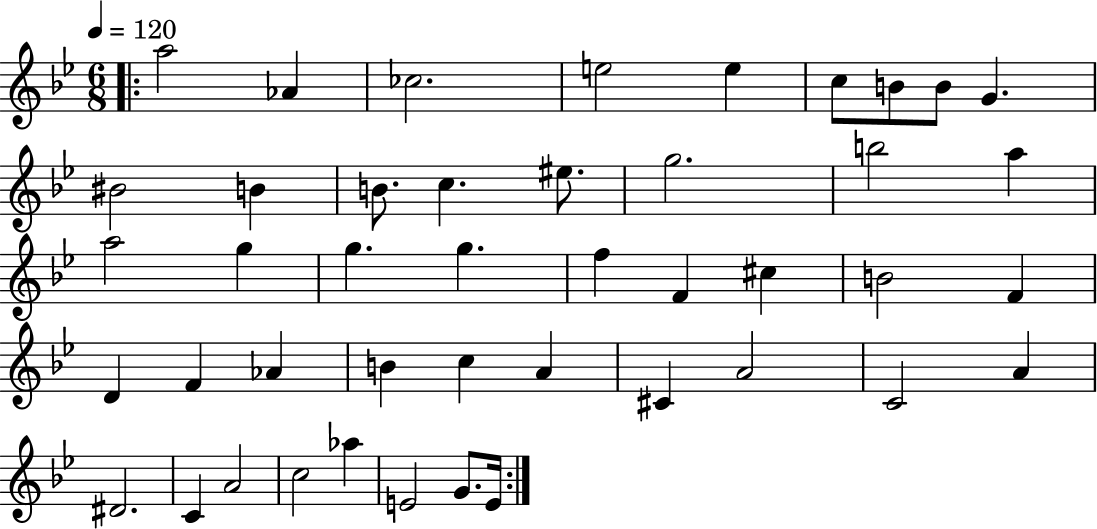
X:1
T:
M:6/8
L:1/8
Q:1/4=120
K:Bb
|: a4 _A2 | _c6 | =e4 =e2 | c =B =B G3 |
^B4 =B2 | =B3/2 c3 ^e3/2 | g6 | =b4 a2 |
a4 g2 | g3 g3 | f2 F2 ^c2 | =B4 F2 |
D2 F2 _A2 | =B2 c2 A2 | ^C2 A4 | C4 A2 |
^D6 | C2 A4 | c4 _a2 | =E4 G3/2 =E/2 :|